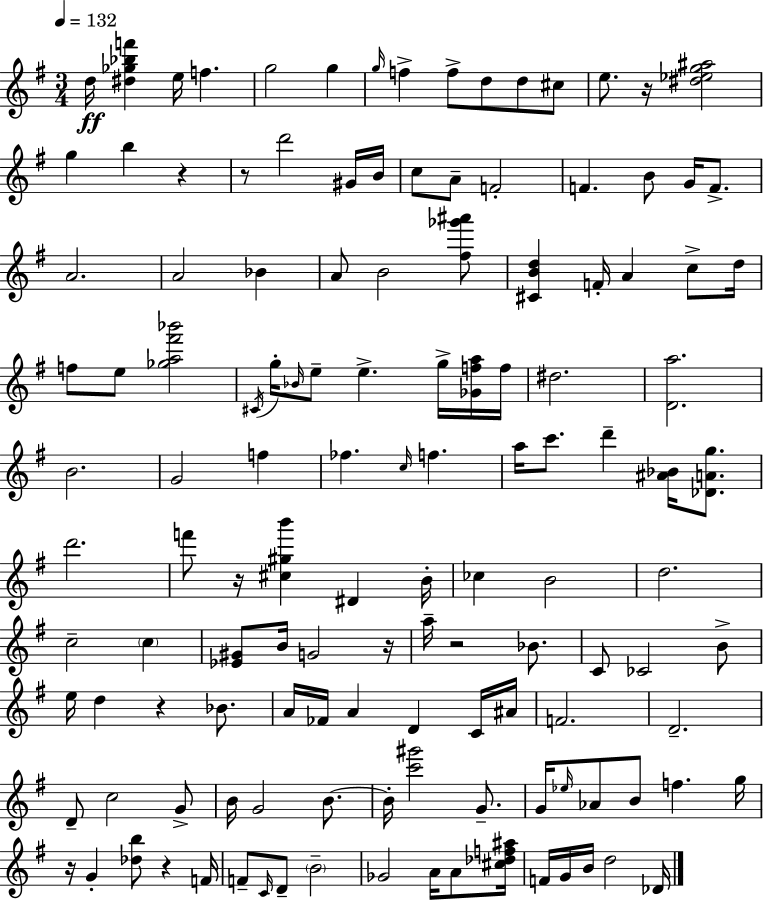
{
  \clef treble
  \numericTimeSignature
  \time 3/4
  \key g \major
  \tempo 4 = 132
  d''16\ff <dis'' ges'' bes'' f'''>4 e''16 f''4. | g''2 g''4 | \grace { g''16 } f''4-> f''8-> d''8 d''8 cis''8 | e''8. r16 <dis'' ees'' g'' ais''>2 | \break g''4 b''4 r4 | r8 d'''2 gis'16 b'16 | c''8 a'8-- f'2-. | f'4. b'8 g'16 f'8.-> | \break a'2. | a'2 bes'4 | a'8 b'2 <fis'' ges''' ais'''>8 | <cis' b' d''>4 f'16-. a'4 c''8-> d''16 | \break f''8 e''8 <ges'' a'' fis''' bes'''>2 | \acciaccatura { cis'16 } g''16-. \grace { bes'16 } e''8-- e''4.-> g''16-> <ges' f'' a''>16 f''16 | dis''2. | <d' a''>2. | \break b'2. | g'2 f''4 | fes''4. \grace { c''16 } f''4. | a''16 c'''8. d'''4-- <ais' bes'>16 <des' a' g''>8. | \break d'''2. | f'''8 r16 <cis'' gis'' b'''>4 dis'4 b'16-. | ces''4 b'2 | d''2. | \break c''2-- \parenthesize c''4 | <ees' gis'>8 b'16 g'2 r16 | a''16-- r2 bes'8. | c'8 ces'2 b'8-> | \break e''16 d''4 r4 bes'8. | a'16 fes'16 a'4 d'4 c'16 ais'16 | f'2. | d'2.-- | \break d'8-- c''2 g'8-> | b'16 g'2 b'8.~ | b'16-. <c''' gis'''>2 g'8.-- | g'16 \grace { ees''16 } aes'8 b'8 f''4. g''16 | \break r16 g'4-. <des'' b''>8 r4 f'16 | f'8-- \grace { c'16 } d'8-- \parenthesize b'2-- | ges'2 a'16 a'8 <cis'' des'' f'' ais''>16 | f'16 g'16 b'16 d''2 des'16 | \break \bar "|."
}